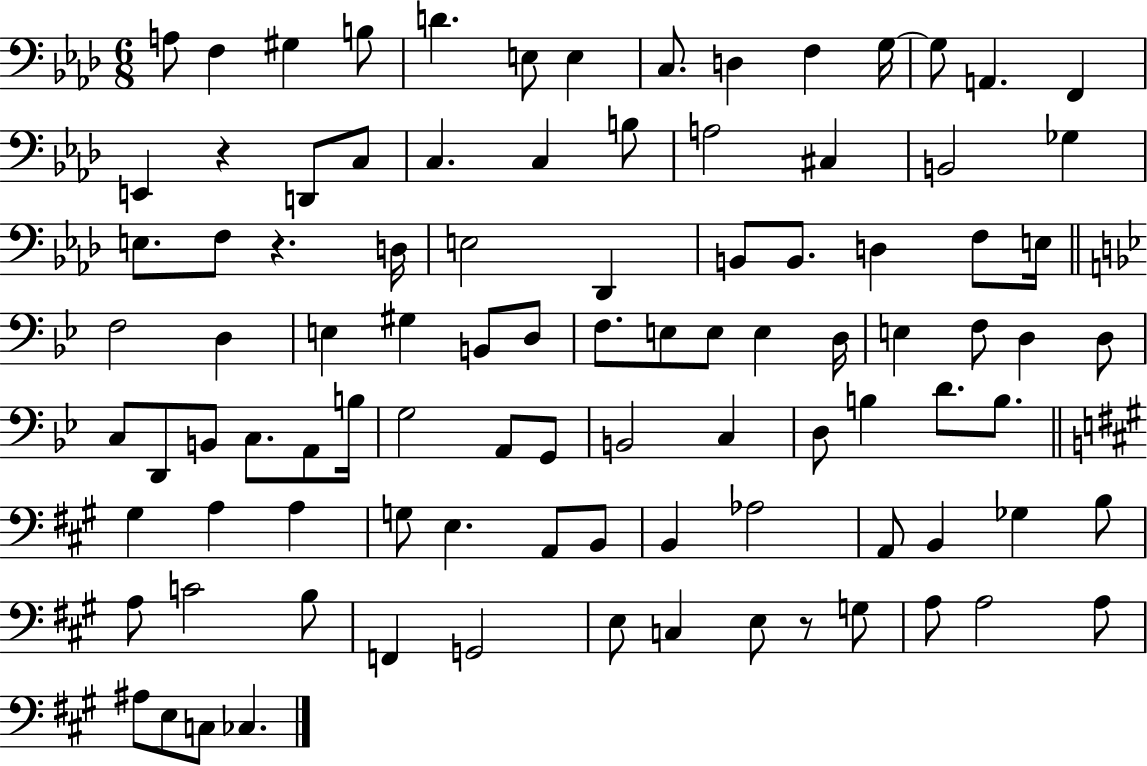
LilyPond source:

{
  \clef bass
  \numericTimeSignature
  \time 6/8
  \key aes \major
  a8 f4 gis4 b8 | d'4. e8 e4 | c8. d4 f4 g16~ | g8 a,4. f,4 | \break e,4 r4 d,8 c8 | c4. c4 b8 | a2 cis4 | b,2 ges4 | \break e8. f8 r4. d16 | e2 des,4 | b,8 b,8. d4 f8 e16 | \bar "||" \break \key bes \major f2 d4 | e4 gis4 b,8 d8 | f8. e8 e8 e4 d16 | e4 f8 d4 d8 | \break c8 d,8 b,8 c8. a,8 b16 | g2 a,8 g,8 | b,2 c4 | d8 b4 d'8. b8. | \break \bar "||" \break \key a \major gis4 a4 a4 | g8 e4. a,8 b,8 | b,4 aes2 | a,8 b,4 ges4 b8 | \break a8 c'2 b8 | f,4 g,2 | e8 c4 e8 r8 g8 | a8 a2 a8 | \break ais8 e8 c8 ces4. | \bar "|."
}